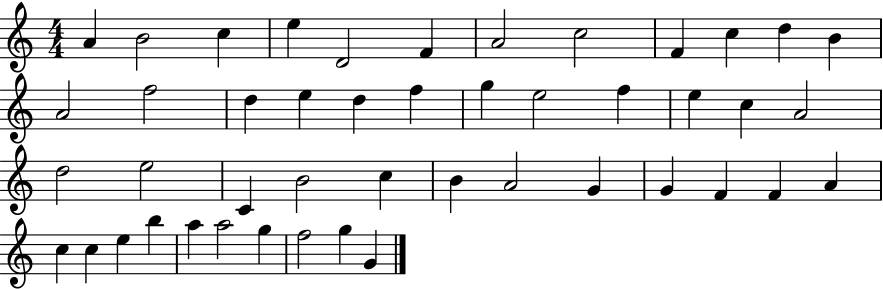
A4/q B4/h C5/q E5/q D4/h F4/q A4/h C5/h F4/q C5/q D5/q B4/q A4/h F5/h D5/q E5/q D5/q F5/q G5/q E5/h F5/q E5/q C5/q A4/h D5/h E5/h C4/q B4/h C5/q B4/q A4/h G4/q G4/q F4/q F4/q A4/q C5/q C5/q E5/q B5/q A5/q A5/h G5/q F5/h G5/q G4/q